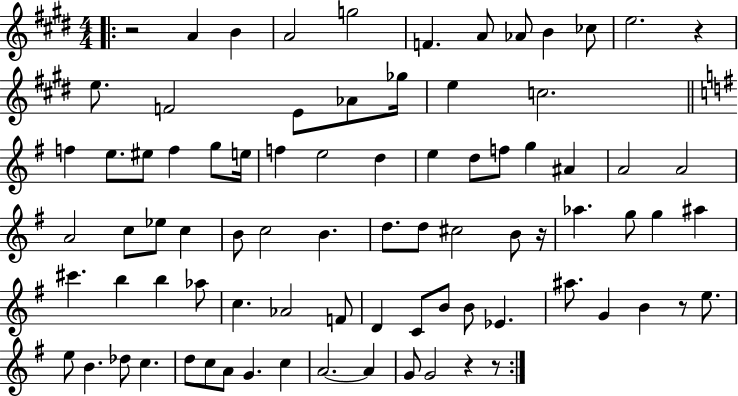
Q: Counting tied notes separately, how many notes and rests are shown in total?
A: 83